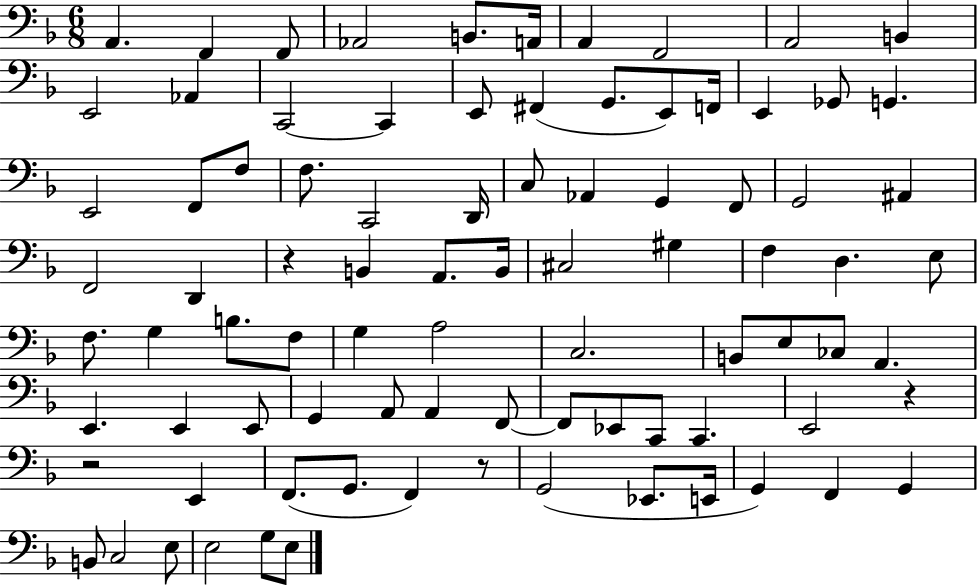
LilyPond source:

{
  \clef bass
  \numericTimeSignature
  \time 6/8
  \key f \major
  a,4. f,4 f,8 | aes,2 b,8. a,16 | a,4 f,2 | a,2 b,4 | \break e,2 aes,4 | c,2~ c,4 | e,8 fis,4( g,8. e,8) f,16 | e,4 ges,8 g,4. | \break e,2 f,8 f8 | f8. c,2 d,16 | c8 aes,4 g,4 f,8 | g,2 ais,4 | \break f,2 d,4 | r4 b,4 a,8. b,16 | cis2 gis4 | f4 d4. e8 | \break f8. g4 b8. f8 | g4 a2 | c2. | b,8 e8 ces8 a,4. | \break e,4. e,4 e,8 | g,4 a,8 a,4 f,8~ | f,8 ees,8 c,8 c,4. | e,2 r4 | \break r2 e,4 | f,8.( g,8. f,4) r8 | g,2( ees,8. e,16 | g,4) f,4 g,4 | \break b,8 c2 e8 | e2 g8 e8 | \bar "|."
}